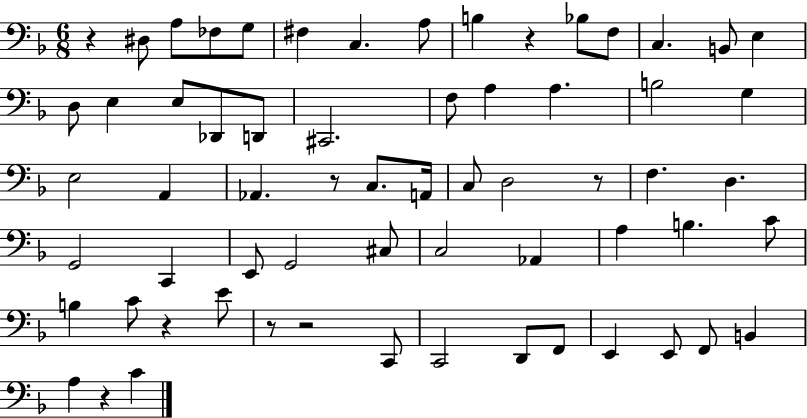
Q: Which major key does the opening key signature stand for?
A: F major